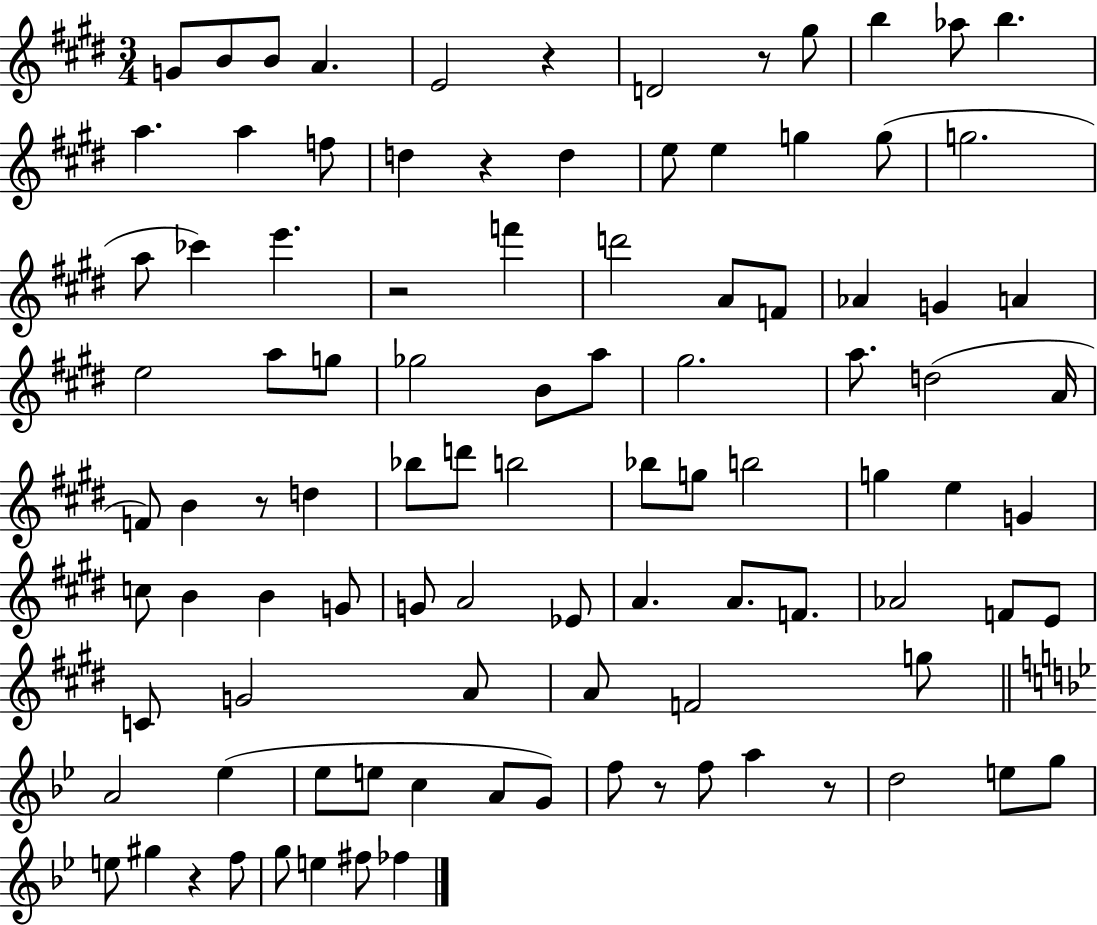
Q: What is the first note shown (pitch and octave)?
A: G4